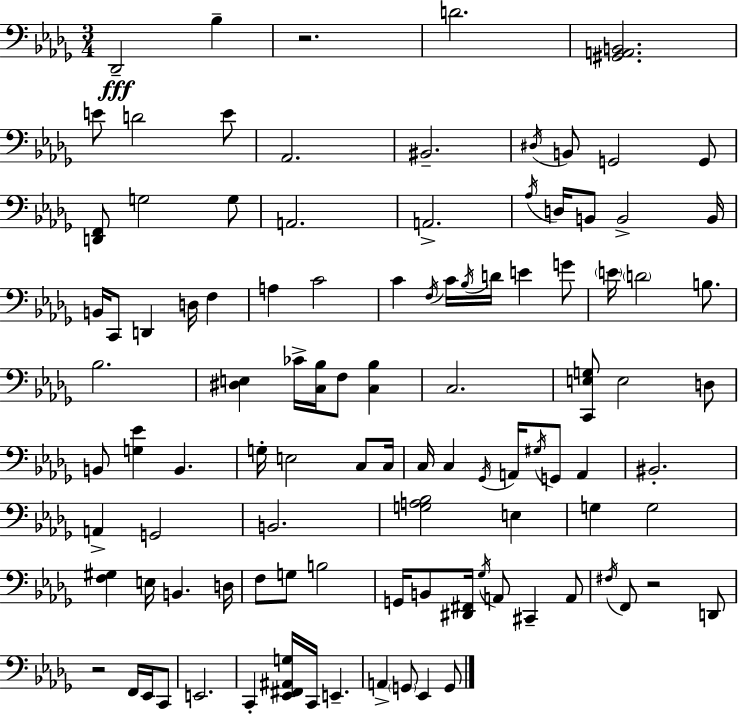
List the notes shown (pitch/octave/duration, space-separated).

Db2/h Bb3/q R/h. D4/h. [G#2,A2,B2]/h. E4/e D4/h E4/e Ab2/h. B#2/h. {D#3/s} B2/e G2/h G2/e [D2,F2]/e G3/h G3/e A2/h. A2/h. {Ab3/s} D3/s B2/e B2/h B2/s B2/s C2/e D2/q D3/s F3/q A3/q C4/h C4/q {F3/s} C4/s {Bb3/s} D4/s E4/q G4/e E4/s D4/h B3/e. Bb3/h. [D#3,E3]/q Cb4/s [C3,Bb3]/s F3/e [C3,Bb3]/q C3/h. [C2,E3,G3]/e E3/h D3/e B2/e [G3,Eb4]/q B2/q. G3/s E3/h C3/e C3/s C3/s C3/q {Gb2/s} A2/s {G#3/s} G2/e A2/q B#2/h. A2/q G2/h B2/h. [G3,A3,Bb3]/h E3/q G3/q G3/h [F3,G#3]/q E3/s B2/q. D3/s F3/e G3/e B3/h G2/s B2/e [D#2,F#2]/s {Gb3/s} A2/e C#2/q A2/e {F#3/s} F2/e R/h D2/e R/h F2/s Eb2/s C2/e E2/h. C2/q [Eb2,F#2,A#2,G3]/s C2/s E2/q. A2/q G2/e Eb2/q G2/e